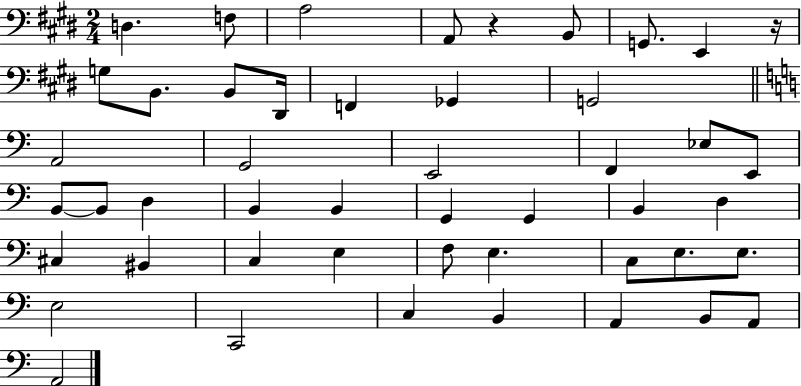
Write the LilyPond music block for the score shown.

{
  \clef bass
  \numericTimeSignature
  \time 2/4
  \key e \major
  d4. f8 | a2 | a,8 r4 b,8 | g,8. e,4 r16 | \break g8 b,8. b,8 dis,16 | f,4 ges,4 | g,2 | \bar "||" \break \key a \minor a,2 | g,2 | e,2 | f,4 ees8 e,8 | \break b,8~ b,8 d4 | b,4 b,4 | g,4 g,4 | b,4 d4 | \break cis4 bis,4 | c4 e4 | f8 e4. | c8 e8. e8. | \break e2 | c,2 | c4 b,4 | a,4 b,8 a,8 | \break a,2 | \bar "|."
}